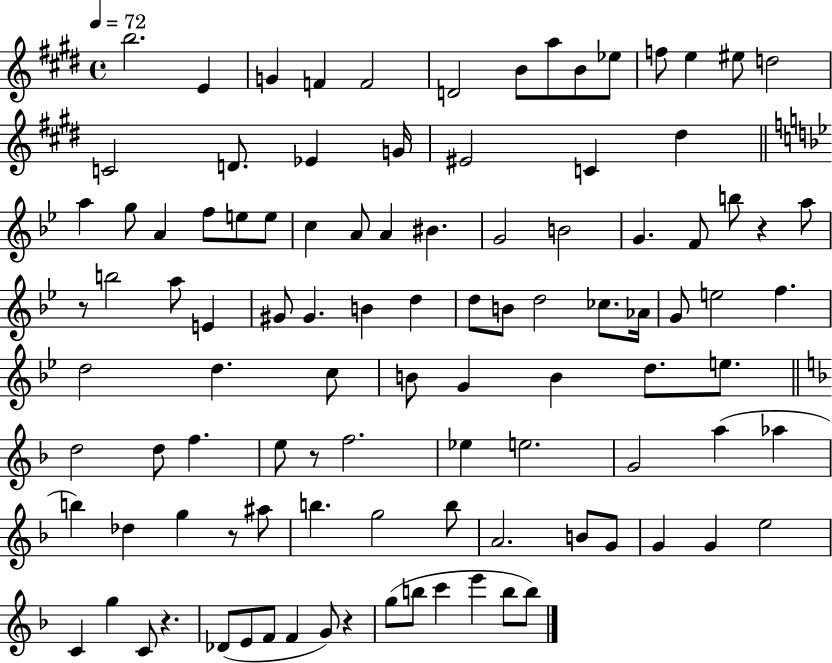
B5/h. E4/q G4/q F4/q F4/h D4/h B4/e A5/e B4/e Eb5/e F5/e E5/q E#5/e D5/h C4/h D4/e. Eb4/q G4/s E#4/h C4/q D#5/q A5/q G5/e A4/q F5/e E5/e E5/e C5/q A4/e A4/q B#4/q. G4/h B4/h G4/q. F4/e B5/e R/q A5/e R/e B5/h A5/e E4/q G#4/e G#4/q. B4/q D5/q D5/e B4/e D5/h Cb5/e. Ab4/s G4/e E5/h F5/q. D5/h D5/q. C5/e B4/e G4/q B4/q D5/e. E5/e. D5/h D5/e F5/q. E5/e R/e F5/h. Eb5/q E5/h. G4/h A5/q Ab5/q B5/q Db5/q G5/q R/e A#5/e B5/q. G5/h B5/e A4/h. B4/e G4/e G4/q G4/q E5/h C4/q G5/q C4/e R/q. Db4/e E4/e F4/e F4/q G4/e R/q G5/e B5/e C6/q E6/q B5/e B5/e